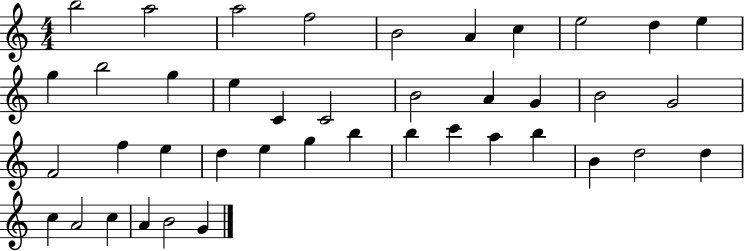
X:1
T:
M:4/4
L:1/8
K:C
b4 a4 | a4 f4 | B4 A2 c2 | e4 d2 e2 |
g2 b4 g2 | e2 C2 C4 | B4 A2 G2 | B4 G4 |
F4 f2 e2 | d2 e2 g2 b2 | b2 c'2 a2 b2 | B2 d4 d2 |
c2 A4 c2 | A2 B4 G2 |]